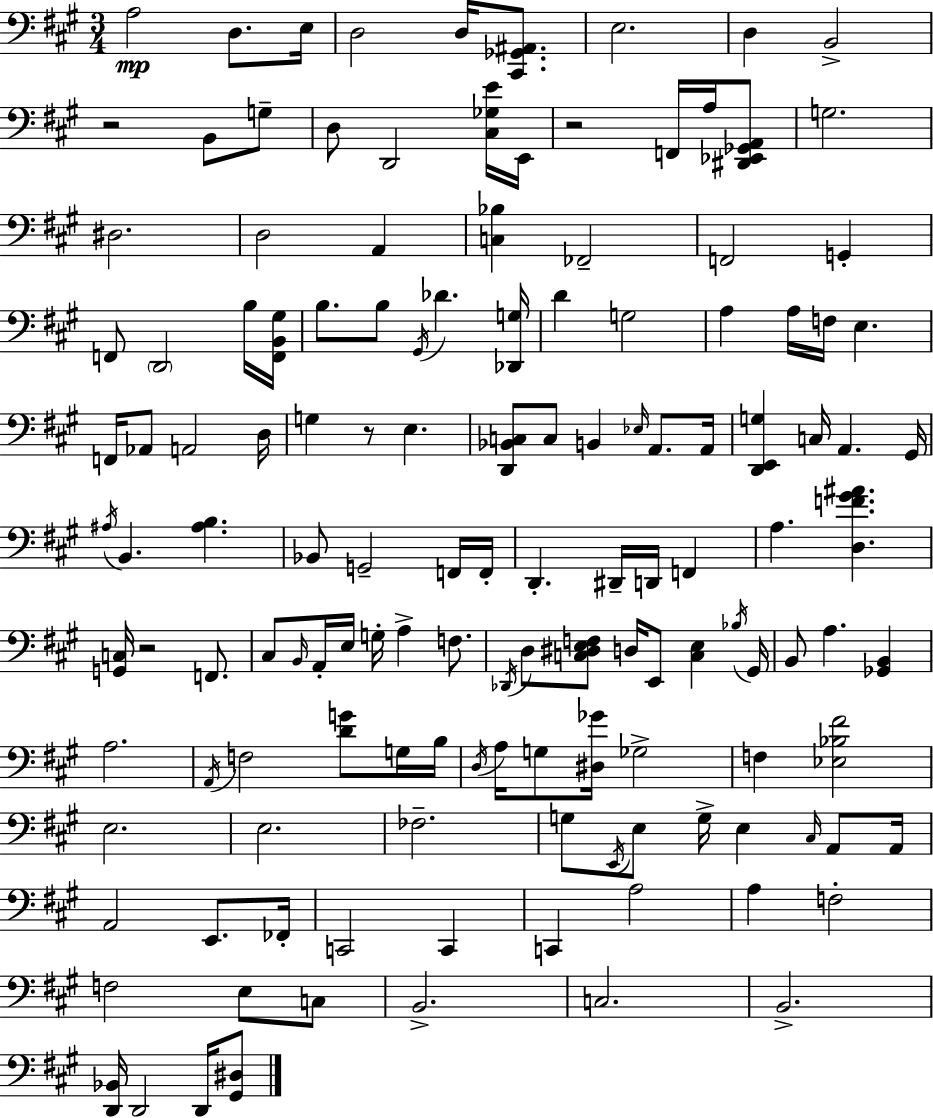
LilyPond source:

{
  \clef bass
  \numericTimeSignature
  \time 3/4
  \key a \major
  a2\mp d8. e16 | d2 d16 <cis, ges, ais,>8. | e2. | d4 b,2-> | \break r2 b,8 g8-- | d8 d,2 <cis ges e'>16 e,16 | r2 f,16 a16 <dis, ees, ges, a,>8 | g2. | \break dis2. | d2 a,4 | <c bes>4 fes,2-- | f,2 g,4-. | \break f,8 \parenthesize d,2 b16 <f, b, gis>16 | b8. b8 \acciaccatura { gis,16 } des'4. <des, g>16 | d'4 g2 | a4 a16 f16 e4. | \break f,16 aes,8 a,2 d16 | g4 r8 e4. | <d, bes, c>8 c8 b,4 \grace { ees16 } a,8. a,16 | <d, e, g>4 c16 a,4. gis,16 | \break \acciaccatura { ais16 } b,4. <ais b>4. | bes,8 g,2-- f,16 f,16-. | d,4.-. dis,16-- d,16 f,4 | a4. <d f' gis' ais'>4. | \break <g, c>16 r2 f,8. | cis8 \grace { b,16 } a,16-. e16 g16-. a4-> f8. | \acciaccatura { des,16 } d8 <c dis e f>8 d16 e,8 <c e>4 \acciaccatura { bes16 } gis,16 | b,8 a4. <ges, b,>4 | \break a2. | \acciaccatura { a,16 } f2 <d' g'>8 g16 b16 | \acciaccatura { d16 } a16 g8 <dis ges'>16 ges2-> | f4 <ees bes fis'>2 | \break e2. | e2. | fes2.-- | g8 \acciaccatura { e,16 } e8 g16-> e4 \grace { cis16 } a,8 a,16 | \break a,2 e,8. fes,16-. | c,2 c,4 | c,4 a2 | a4 f2-. | \break f2 e8 c8 | b,2.-> | c2. | b,2.-> | \break <d, bes,>16 d,2 d,16 <gis, dis>8 | \bar "|."
}